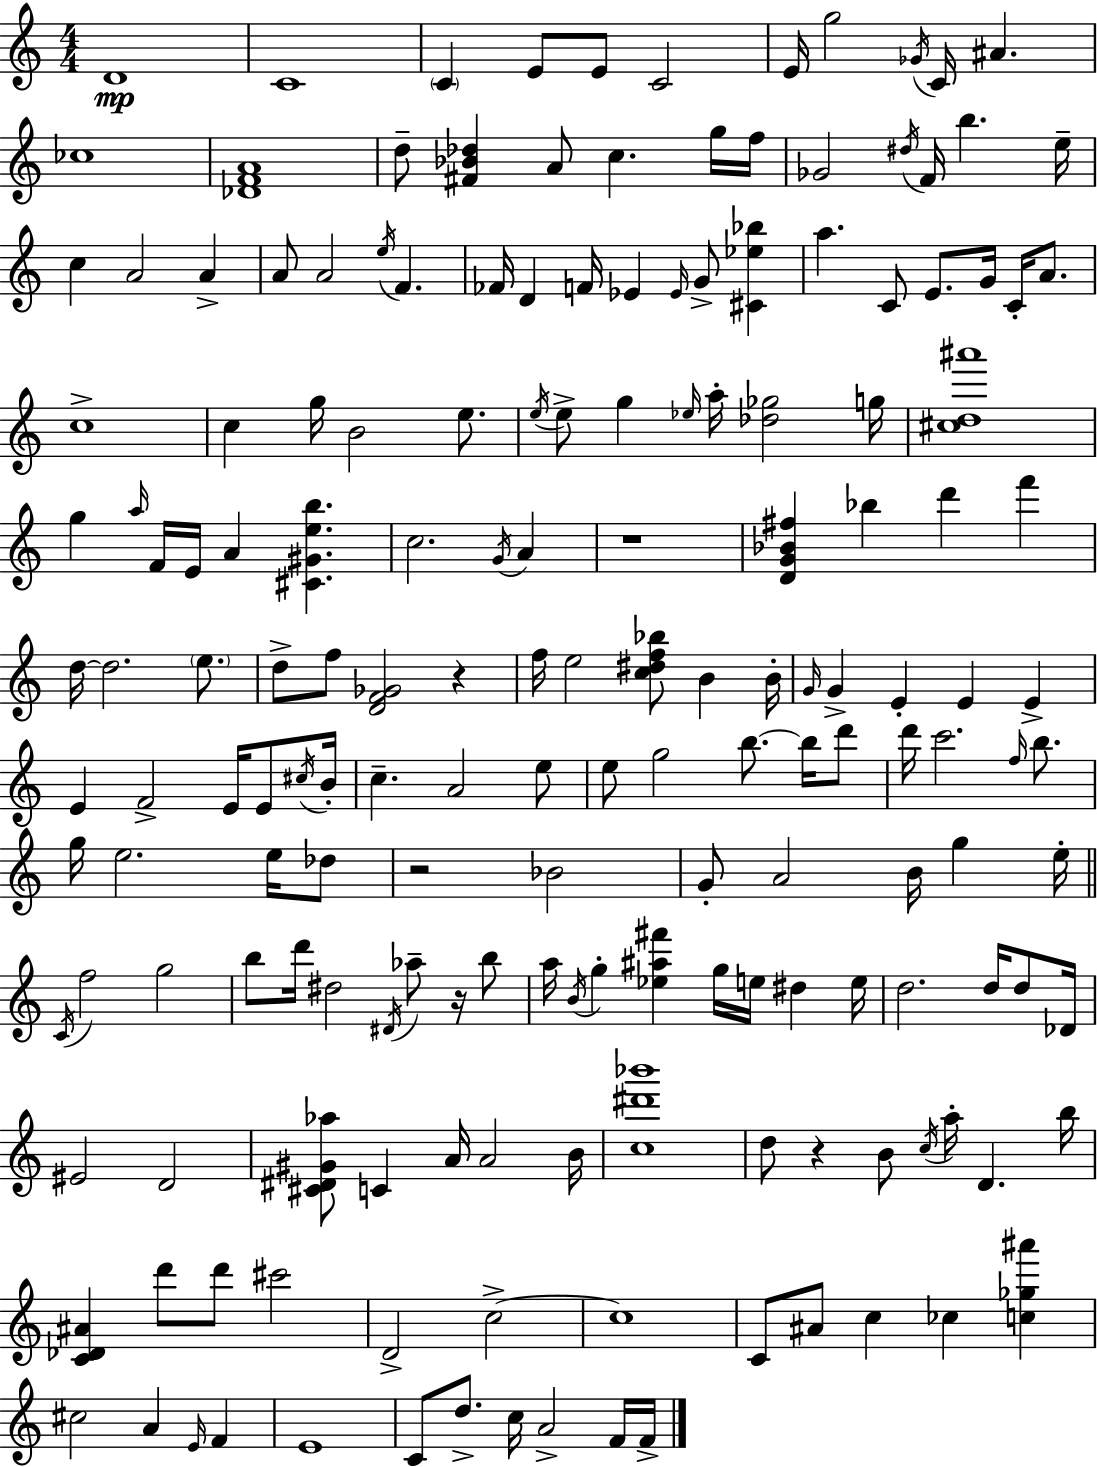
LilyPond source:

{
  \clef treble
  \numericTimeSignature
  \time 4/4
  \key a \minor
  d'1\mp | c'1 | \parenthesize c'4 e'8 e'8 c'2 | e'16 g''2 \acciaccatura { ges'16 } c'16 ais'4. | \break ces''1 | <des' f' a'>1 | d''8-- <fis' bes' des''>4 a'8 c''4. g''16 f''16 | ges'2 \acciaccatura { dis''16 } f'16 b''4. e''16-- | \break c''4 a'2 a'4-> | a'8 a'2 \acciaccatura { e''16 } f'4. | fes'16 d'4 f'16 ees'4 \grace { ees'16 } g'8-> <cis' ees'' bes''>4 | a''4. c'8 e'8. g'16 c'16-. a'8. | \break c''1-> | c''4 g''16 b'2 e''8. | \acciaccatura { e''16 } e''8-> g''4 \grace { ees''16 } a''16-. <des'' ges''>2 g''16 | <cis'' d'' ais'''>1 | \break g''4 \grace { a''16 } f'16 e'16 a'4 <cis' gis' e'' b''>4. | c''2. \acciaccatura { g'16 } a'4 | r1 | <d' g' bes' fis''>4 bes''4 d'''4 f'''4 | \break d''16~ d''2. \parenthesize e''8. | d''8-> f''8 <d' f' ges'>2 r4 | f''16 e''2 <c'' dis'' f'' bes''>8 b'4 b'16-. | \grace { g'16 } g'4-> e'4-. e'4 e'4-> | \break e'4 f'2-> e'16 e'8 \acciaccatura { cis''16 } b'16-. | c''4.-- a'2 e''8 | e''8 g''2 b''8.~ b''16 d'''8 | d'''16 c'''2. \grace { f''16 } b''8. | \break g''16 e''2. e''16 des''8 | r2 bes'2 | g'8-. a'2 b'16 g''4 e''16-. | \bar "||" \break \key c \major \acciaccatura { c'16 } f''2 g''2 | b''8 d'''16 dis''2 \acciaccatura { dis'16 } aes''8-- r16 b''8 | a''16 \acciaccatura { b'16 } g''4-. <ees'' ais'' fis'''>4 g''16 e''16 dis''4 e''16 | d''2. d''16 d''8 des'16 | \break eis'2 d'2 | <cis' dis' gis' aes''>8 c'4 a'16 a'2 b'16 | <c'' dis''' bes'''>1 | d''8 r4 b'8 \acciaccatura { c''16 } a''16-. d'4. b''16 | \break <c' des' ais'>4 d'''8 d'''8 cis'''2 | d'2-> c''2->~ | c''1 | c'8 ais'8 c''4 ces''4 <c'' ges'' ais'''>4 | \break cis''2 a'4 \grace { e'16 } f'4 | e'1 | c'8 d''8.-> c''16 a'2-> f'16 f'16-> | \bar "|."
}